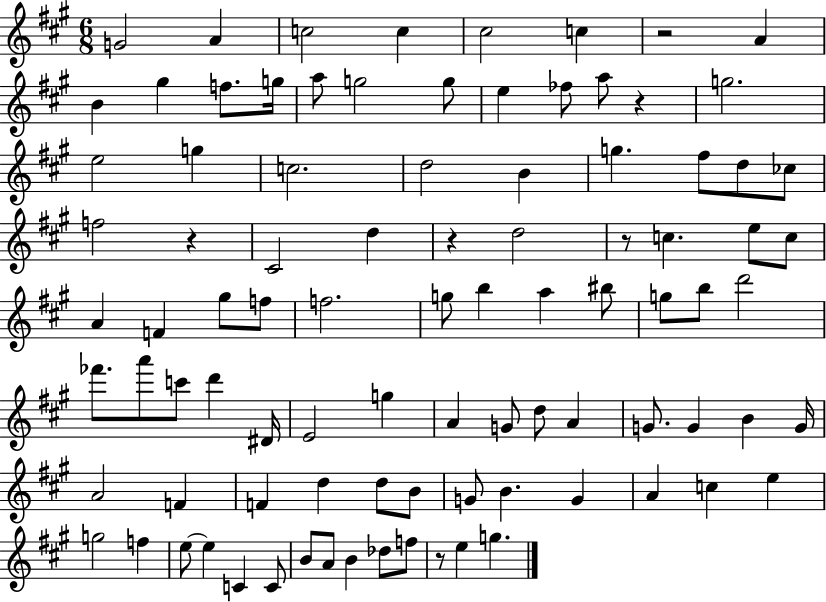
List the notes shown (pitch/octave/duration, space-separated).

G4/h A4/q C5/h C5/q C#5/h C5/q R/h A4/q B4/q G#5/q F5/e. G5/s A5/e G5/h G5/e E5/q Fb5/e A5/e R/q G5/h. E5/h G5/q C5/h. D5/h B4/q G5/q. F#5/e D5/e Cb5/e F5/h R/q C#4/h D5/q R/q D5/h R/e C5/q. E5/e C5/e A4/q F4/q G#5/e F5/e F5/h. G5/e B5/q A5/q B#5/e G5/e B5/e D6/h Fb6/e. A6/e C6/e D6/q D#4/s E4/h G5/q A4/q G4/e D5/e A4/q G4/e. G4/q B4/q G4/s A4/h F4/q F4/q D5/q D5/e B4/e G4/e B4/q. G4/q A4/q C5/q E5/q G5/h F5/q E5/e E5/q C4/q C4/e B4/e A4/e B4/q Db5/e F5/e R/e E5/q G5/q.